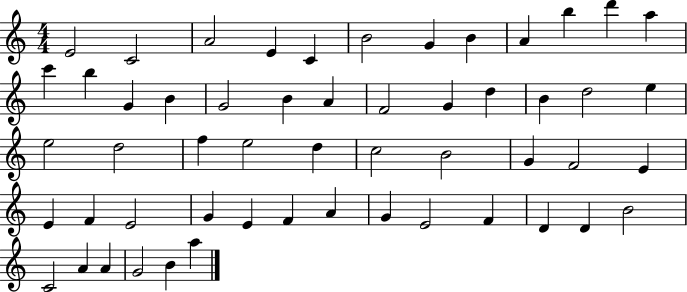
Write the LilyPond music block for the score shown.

{
  \clef treble
  \numericTimeSignature
  \time 4/4
  \key c \major
  e'2 c'2 | a'2 e'4 c'4 | b'2 g'4 b'4 | a'4 b''4 d'''4 a''4 | \break c'''4 b''4 g'4 b'4 | g'2 b'4 a'4 | f'2 g'4 d''4 | b'4 d''2 e''4 | \break e''2 d''2 | f''4 e''2 d''4 | c''2 b'2 | g'4 f'2 e'4 | \break e'4 f'4 e'2 | g'4 e'4 f'4 a'4 | g'4 e'2 f'4 | d'4 d'4 b'2 | \break c'2 a'4 a'4 | g'2 b'4 a''4 | \bar "|."
}